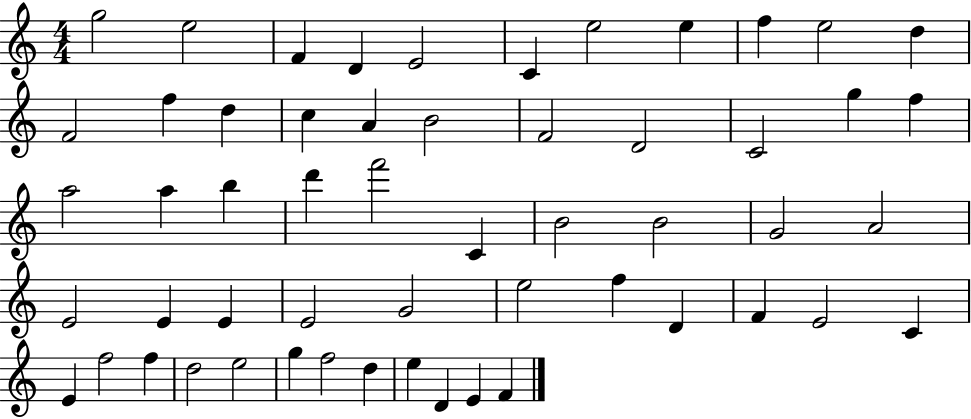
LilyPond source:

{
  \clef treble
  \numericTimeSignature
  \time 4/4
  \key c \major
  g''2 e''2 | f'4 d'4 e'2 | c'4 e''2 e''4 | f''4 e''2 d''4 | \break f'2 f''4 d''4 | c''4 a'4 b'2 | f'2 d'2 | c'2 g''4 f''4 | \break a''2 a''4 b''4 | d'''4 f'''2 c'4 | b'2 b'2 | g'2 a'2 | \break e'2 e'4 e'4 | e'2 g'2 | e''2 f''4 d'4 | f'4 e'2 c'4 | \break e'4 f''2 f''4 | d''2 e''2 | g''4 f''2 d''4 | e''4 d'4 e'4 f'4 | \break \bar "|."
}